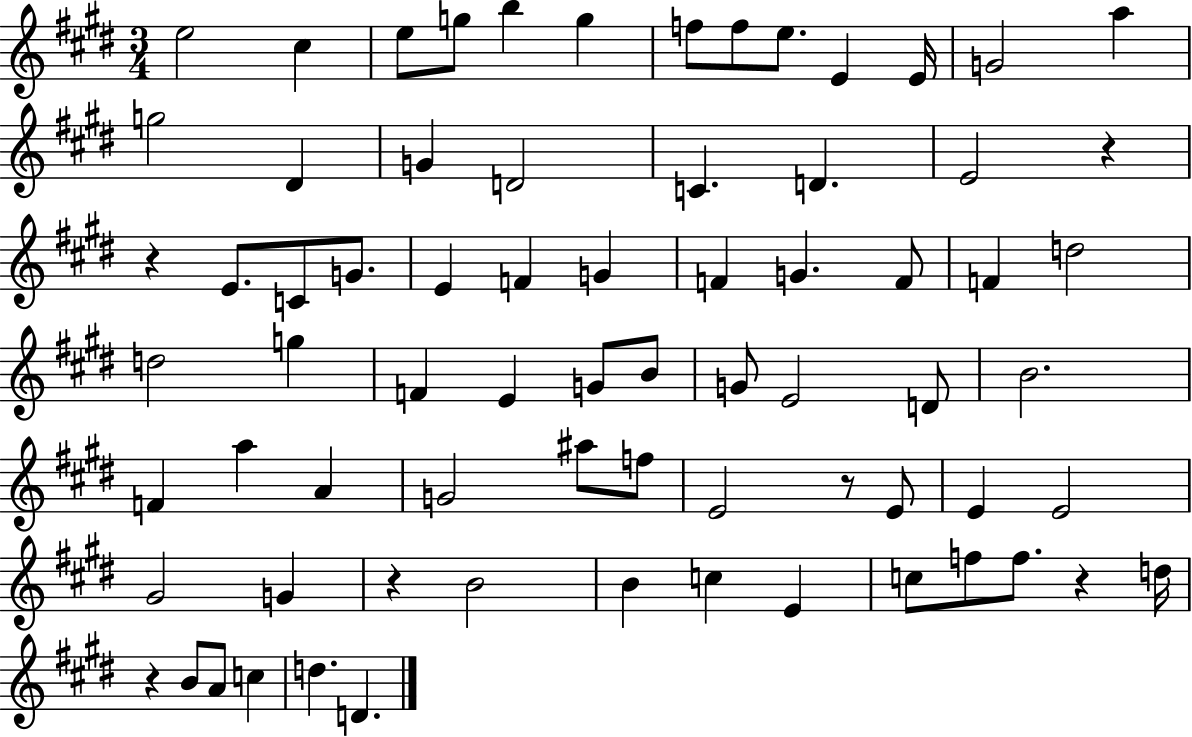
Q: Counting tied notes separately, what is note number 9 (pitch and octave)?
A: E5